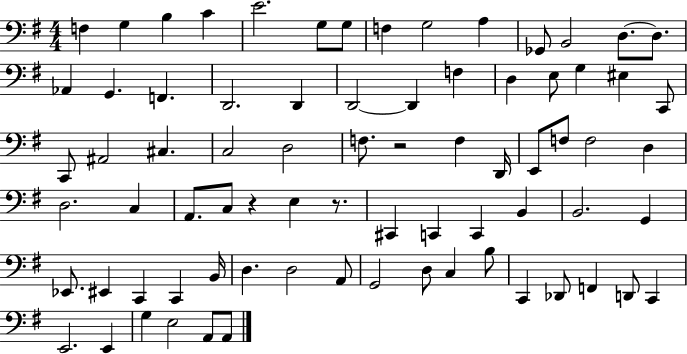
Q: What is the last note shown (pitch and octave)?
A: A2